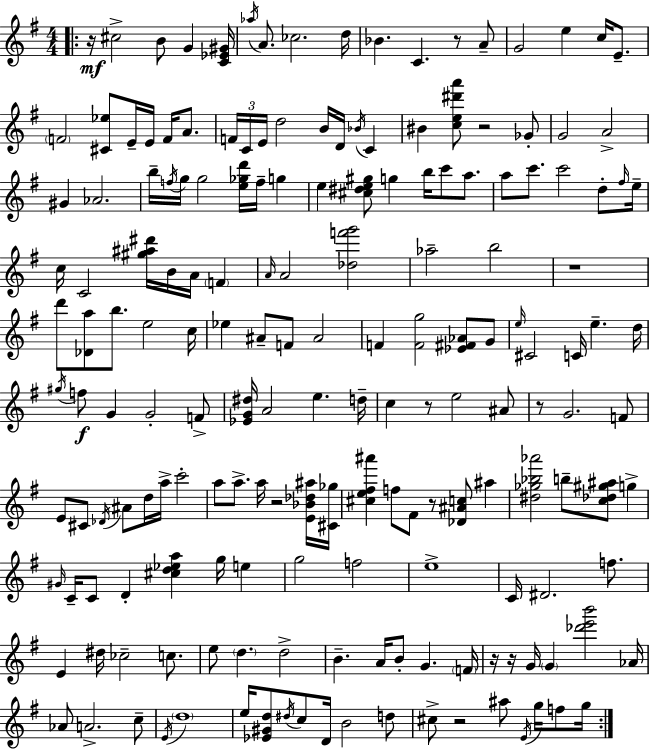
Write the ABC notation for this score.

X:1
T:
M:4/4
L:1/8
K:Em
|: !mf!z/2 !accent!^c4 B G2 [=C_E^G]/2 | {/_a/2} =A3/2 _c6 d/2 | _B3 C3 z !tenuto!A | G4 e2 c/2 !tenuto!E3/2 |
=F4 [^C_e] !tenuto!=E/2 =E/2 =F/2 A3/2 | (3=F/2 C/2 E/2 d4 B/2 D/2 {/_B/2} C2 | ^B2 [ce^d'a'] z4 ._G | G4 !accent!A4 |
^G2 _A6 | !tenuto!b/2 {/=f/2} g/2 g4 [e_gd']/2 !tenuto!=f/2 =g2 | e2 [^c^de^g] =g2 b/2 =c' a3/2 | a c'3/2 c'4 .d {f/2} !tenuto!e/2 |
c/2 C4 [^g^a^d']/2 B/2 =A/2 =F2 | {A/2} A4 [_d=f'g']4 | !tenuto!_a4 b4 | z8 |
d' [_Da] b3/2 e4 c/2 | _e2 !tenuto!^A =F ^A4 | =F2 [=Fg]4 [_E^F_A] G | {e/2} ^C4 =C/2 !tenuto!e3 d/2 |
{/^g/2} !f!=f =G2 .=G4 !accent!=F | [_EG^d]/2 A4 =e3 !tenuto!=d/2 | c2 z e4 ^A | z G6 =F |
E ^C {/_D/2} ^A =d/2 !accent!=a/2 .=c'4 | a !accent!a3/2 a/2 z4 [E_B_d^a]/2 [^C_g]/2 | [^cef^a']2 =f ^F z [_D^A=c] ^a2 | [^d_g_b_a']4 !tenuto!=b [c_d^g^a] !accent!=g2 |
{^G/2} !tenuto!C/2 C .D2 [^cd_ea]2 =g/2 =e2 | g4 =f4 | !accent!e8 | C/2 ^D6 =f3/2 |
E2 ^d/2 !tenuto!_c4 =c3/2 | e d3 !accent!d4 | !tenuto!B3 A/2 .B G3 =F/2 | z/2 z/2 G/2 G2 [_d'e'b']4 _A/2 |
_A !accent!=A6 !tenuto!c | {/E/2} d8 | e/2 [_E^Gd] {/^d/2} c =D/2 B4 =d | !accent!^c z4 ^a {/E/2} g/2 =f g/2 :|